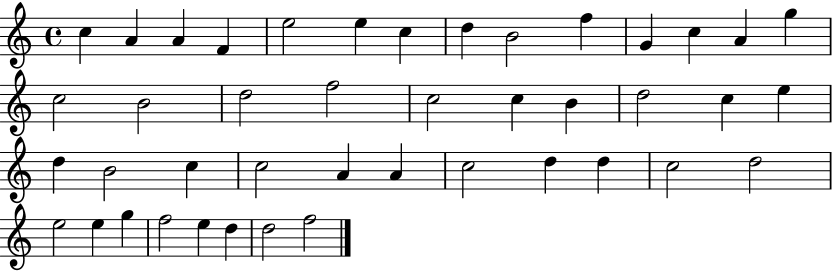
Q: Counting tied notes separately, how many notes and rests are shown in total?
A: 43